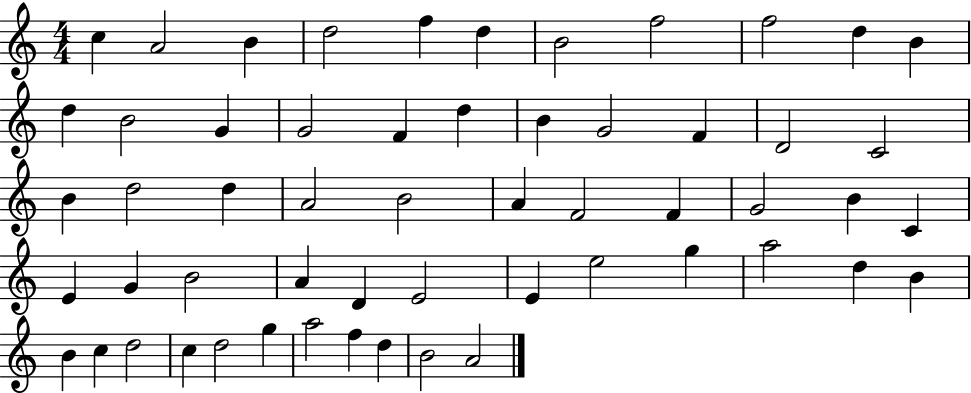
C5/q A4/h B4/q D5/h F5/q D5/q B4/h F5/h F5/h D5/q B4/q D5/q B4/h G4/q G4/h F4/q D5/q B4/q G4/h F4/q D4/h C4/h B4/q D5/h D5/q A4/h B4/h A4/q F4/h F4/q G4/h B4/q C4/q E4/q G4/q B4/h A4/q D4/q E4/h E4/q E5/h G5/q A5/h D5/q B4/q B4/q C5/q D5/h C5/q D5/h G5/q A5/h F5/q D5/q B4/h A4/h